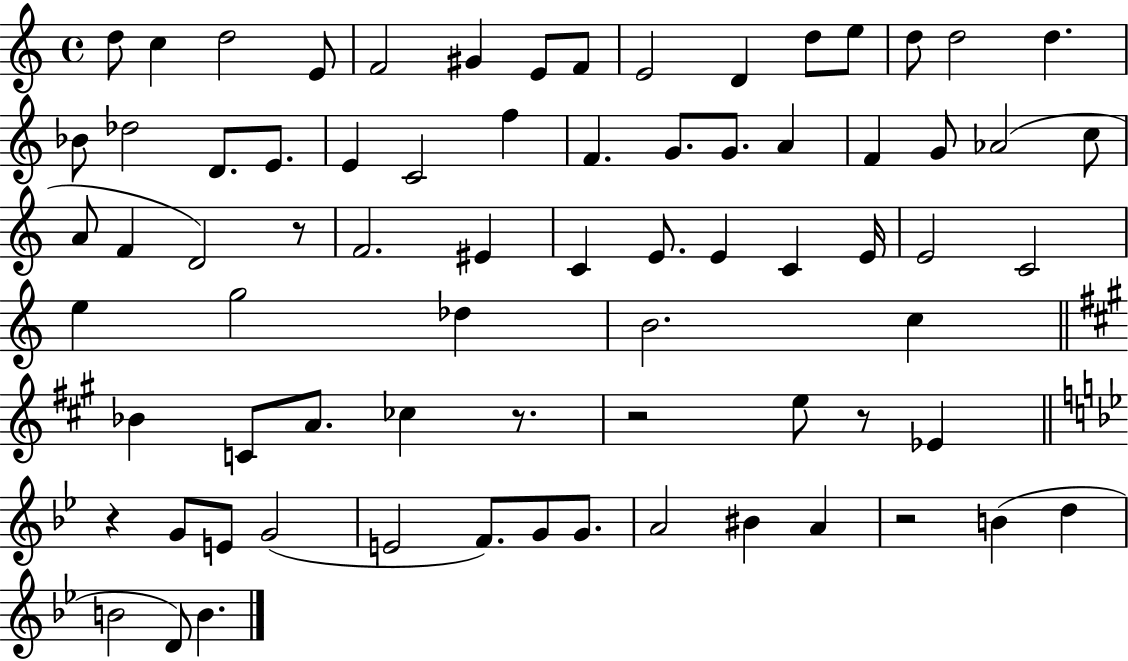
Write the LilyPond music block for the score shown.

{
  \clef treble
  \time 4/4
  \defaultTimeSignature
  \key c \major
  d''8 c''4 d''2 e'8 | f'2 gis'4 e'8 f'8 | e'2 d'4 d''8 e''8 | d''8 d''2 d''4. | \break bes'8 des''2 d'8. e'8. | e'4 c'2 f''4 | f'4. g'8. g'8. a'4 | f'4 g'8 aes'2( c''8 | \break a'8 f'4 d'2) r8 | f'2. eis'4 | c'4 e'8. e'4 c'4 e'16 | e'2 c'2 | \break e''4 g''2 des''4 | b'2. c''4 | \bar "||" \break \key a \major bes'4 c'8 a'8. ces''4 r8. | r2 e''8 r8 ees'4 | \bar "||" \break \key bes \major r4 g'8 e'8 g'2( | e'2 f'8.) g'8 g'8. | a'2 bis'4 a'4 | r2 b'4( d''4 | \break b'2 d'8) b'4. | \bar "|."
}